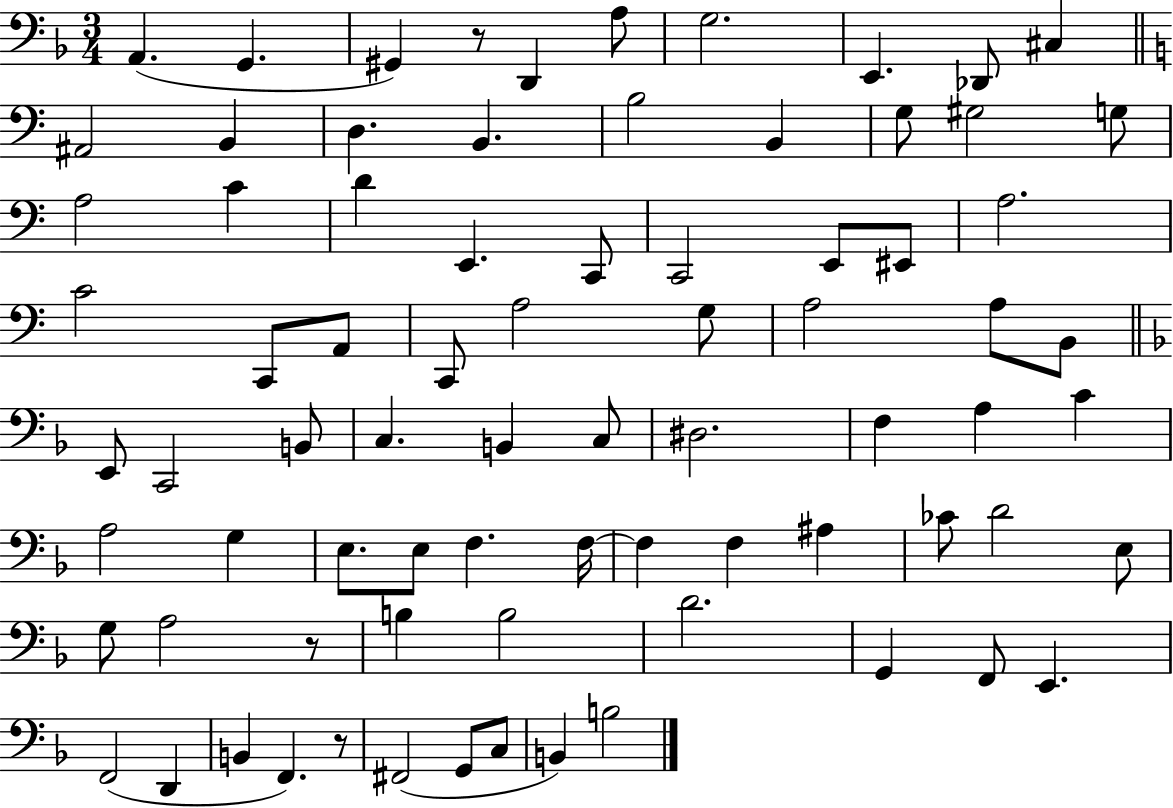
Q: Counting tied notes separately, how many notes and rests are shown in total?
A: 78